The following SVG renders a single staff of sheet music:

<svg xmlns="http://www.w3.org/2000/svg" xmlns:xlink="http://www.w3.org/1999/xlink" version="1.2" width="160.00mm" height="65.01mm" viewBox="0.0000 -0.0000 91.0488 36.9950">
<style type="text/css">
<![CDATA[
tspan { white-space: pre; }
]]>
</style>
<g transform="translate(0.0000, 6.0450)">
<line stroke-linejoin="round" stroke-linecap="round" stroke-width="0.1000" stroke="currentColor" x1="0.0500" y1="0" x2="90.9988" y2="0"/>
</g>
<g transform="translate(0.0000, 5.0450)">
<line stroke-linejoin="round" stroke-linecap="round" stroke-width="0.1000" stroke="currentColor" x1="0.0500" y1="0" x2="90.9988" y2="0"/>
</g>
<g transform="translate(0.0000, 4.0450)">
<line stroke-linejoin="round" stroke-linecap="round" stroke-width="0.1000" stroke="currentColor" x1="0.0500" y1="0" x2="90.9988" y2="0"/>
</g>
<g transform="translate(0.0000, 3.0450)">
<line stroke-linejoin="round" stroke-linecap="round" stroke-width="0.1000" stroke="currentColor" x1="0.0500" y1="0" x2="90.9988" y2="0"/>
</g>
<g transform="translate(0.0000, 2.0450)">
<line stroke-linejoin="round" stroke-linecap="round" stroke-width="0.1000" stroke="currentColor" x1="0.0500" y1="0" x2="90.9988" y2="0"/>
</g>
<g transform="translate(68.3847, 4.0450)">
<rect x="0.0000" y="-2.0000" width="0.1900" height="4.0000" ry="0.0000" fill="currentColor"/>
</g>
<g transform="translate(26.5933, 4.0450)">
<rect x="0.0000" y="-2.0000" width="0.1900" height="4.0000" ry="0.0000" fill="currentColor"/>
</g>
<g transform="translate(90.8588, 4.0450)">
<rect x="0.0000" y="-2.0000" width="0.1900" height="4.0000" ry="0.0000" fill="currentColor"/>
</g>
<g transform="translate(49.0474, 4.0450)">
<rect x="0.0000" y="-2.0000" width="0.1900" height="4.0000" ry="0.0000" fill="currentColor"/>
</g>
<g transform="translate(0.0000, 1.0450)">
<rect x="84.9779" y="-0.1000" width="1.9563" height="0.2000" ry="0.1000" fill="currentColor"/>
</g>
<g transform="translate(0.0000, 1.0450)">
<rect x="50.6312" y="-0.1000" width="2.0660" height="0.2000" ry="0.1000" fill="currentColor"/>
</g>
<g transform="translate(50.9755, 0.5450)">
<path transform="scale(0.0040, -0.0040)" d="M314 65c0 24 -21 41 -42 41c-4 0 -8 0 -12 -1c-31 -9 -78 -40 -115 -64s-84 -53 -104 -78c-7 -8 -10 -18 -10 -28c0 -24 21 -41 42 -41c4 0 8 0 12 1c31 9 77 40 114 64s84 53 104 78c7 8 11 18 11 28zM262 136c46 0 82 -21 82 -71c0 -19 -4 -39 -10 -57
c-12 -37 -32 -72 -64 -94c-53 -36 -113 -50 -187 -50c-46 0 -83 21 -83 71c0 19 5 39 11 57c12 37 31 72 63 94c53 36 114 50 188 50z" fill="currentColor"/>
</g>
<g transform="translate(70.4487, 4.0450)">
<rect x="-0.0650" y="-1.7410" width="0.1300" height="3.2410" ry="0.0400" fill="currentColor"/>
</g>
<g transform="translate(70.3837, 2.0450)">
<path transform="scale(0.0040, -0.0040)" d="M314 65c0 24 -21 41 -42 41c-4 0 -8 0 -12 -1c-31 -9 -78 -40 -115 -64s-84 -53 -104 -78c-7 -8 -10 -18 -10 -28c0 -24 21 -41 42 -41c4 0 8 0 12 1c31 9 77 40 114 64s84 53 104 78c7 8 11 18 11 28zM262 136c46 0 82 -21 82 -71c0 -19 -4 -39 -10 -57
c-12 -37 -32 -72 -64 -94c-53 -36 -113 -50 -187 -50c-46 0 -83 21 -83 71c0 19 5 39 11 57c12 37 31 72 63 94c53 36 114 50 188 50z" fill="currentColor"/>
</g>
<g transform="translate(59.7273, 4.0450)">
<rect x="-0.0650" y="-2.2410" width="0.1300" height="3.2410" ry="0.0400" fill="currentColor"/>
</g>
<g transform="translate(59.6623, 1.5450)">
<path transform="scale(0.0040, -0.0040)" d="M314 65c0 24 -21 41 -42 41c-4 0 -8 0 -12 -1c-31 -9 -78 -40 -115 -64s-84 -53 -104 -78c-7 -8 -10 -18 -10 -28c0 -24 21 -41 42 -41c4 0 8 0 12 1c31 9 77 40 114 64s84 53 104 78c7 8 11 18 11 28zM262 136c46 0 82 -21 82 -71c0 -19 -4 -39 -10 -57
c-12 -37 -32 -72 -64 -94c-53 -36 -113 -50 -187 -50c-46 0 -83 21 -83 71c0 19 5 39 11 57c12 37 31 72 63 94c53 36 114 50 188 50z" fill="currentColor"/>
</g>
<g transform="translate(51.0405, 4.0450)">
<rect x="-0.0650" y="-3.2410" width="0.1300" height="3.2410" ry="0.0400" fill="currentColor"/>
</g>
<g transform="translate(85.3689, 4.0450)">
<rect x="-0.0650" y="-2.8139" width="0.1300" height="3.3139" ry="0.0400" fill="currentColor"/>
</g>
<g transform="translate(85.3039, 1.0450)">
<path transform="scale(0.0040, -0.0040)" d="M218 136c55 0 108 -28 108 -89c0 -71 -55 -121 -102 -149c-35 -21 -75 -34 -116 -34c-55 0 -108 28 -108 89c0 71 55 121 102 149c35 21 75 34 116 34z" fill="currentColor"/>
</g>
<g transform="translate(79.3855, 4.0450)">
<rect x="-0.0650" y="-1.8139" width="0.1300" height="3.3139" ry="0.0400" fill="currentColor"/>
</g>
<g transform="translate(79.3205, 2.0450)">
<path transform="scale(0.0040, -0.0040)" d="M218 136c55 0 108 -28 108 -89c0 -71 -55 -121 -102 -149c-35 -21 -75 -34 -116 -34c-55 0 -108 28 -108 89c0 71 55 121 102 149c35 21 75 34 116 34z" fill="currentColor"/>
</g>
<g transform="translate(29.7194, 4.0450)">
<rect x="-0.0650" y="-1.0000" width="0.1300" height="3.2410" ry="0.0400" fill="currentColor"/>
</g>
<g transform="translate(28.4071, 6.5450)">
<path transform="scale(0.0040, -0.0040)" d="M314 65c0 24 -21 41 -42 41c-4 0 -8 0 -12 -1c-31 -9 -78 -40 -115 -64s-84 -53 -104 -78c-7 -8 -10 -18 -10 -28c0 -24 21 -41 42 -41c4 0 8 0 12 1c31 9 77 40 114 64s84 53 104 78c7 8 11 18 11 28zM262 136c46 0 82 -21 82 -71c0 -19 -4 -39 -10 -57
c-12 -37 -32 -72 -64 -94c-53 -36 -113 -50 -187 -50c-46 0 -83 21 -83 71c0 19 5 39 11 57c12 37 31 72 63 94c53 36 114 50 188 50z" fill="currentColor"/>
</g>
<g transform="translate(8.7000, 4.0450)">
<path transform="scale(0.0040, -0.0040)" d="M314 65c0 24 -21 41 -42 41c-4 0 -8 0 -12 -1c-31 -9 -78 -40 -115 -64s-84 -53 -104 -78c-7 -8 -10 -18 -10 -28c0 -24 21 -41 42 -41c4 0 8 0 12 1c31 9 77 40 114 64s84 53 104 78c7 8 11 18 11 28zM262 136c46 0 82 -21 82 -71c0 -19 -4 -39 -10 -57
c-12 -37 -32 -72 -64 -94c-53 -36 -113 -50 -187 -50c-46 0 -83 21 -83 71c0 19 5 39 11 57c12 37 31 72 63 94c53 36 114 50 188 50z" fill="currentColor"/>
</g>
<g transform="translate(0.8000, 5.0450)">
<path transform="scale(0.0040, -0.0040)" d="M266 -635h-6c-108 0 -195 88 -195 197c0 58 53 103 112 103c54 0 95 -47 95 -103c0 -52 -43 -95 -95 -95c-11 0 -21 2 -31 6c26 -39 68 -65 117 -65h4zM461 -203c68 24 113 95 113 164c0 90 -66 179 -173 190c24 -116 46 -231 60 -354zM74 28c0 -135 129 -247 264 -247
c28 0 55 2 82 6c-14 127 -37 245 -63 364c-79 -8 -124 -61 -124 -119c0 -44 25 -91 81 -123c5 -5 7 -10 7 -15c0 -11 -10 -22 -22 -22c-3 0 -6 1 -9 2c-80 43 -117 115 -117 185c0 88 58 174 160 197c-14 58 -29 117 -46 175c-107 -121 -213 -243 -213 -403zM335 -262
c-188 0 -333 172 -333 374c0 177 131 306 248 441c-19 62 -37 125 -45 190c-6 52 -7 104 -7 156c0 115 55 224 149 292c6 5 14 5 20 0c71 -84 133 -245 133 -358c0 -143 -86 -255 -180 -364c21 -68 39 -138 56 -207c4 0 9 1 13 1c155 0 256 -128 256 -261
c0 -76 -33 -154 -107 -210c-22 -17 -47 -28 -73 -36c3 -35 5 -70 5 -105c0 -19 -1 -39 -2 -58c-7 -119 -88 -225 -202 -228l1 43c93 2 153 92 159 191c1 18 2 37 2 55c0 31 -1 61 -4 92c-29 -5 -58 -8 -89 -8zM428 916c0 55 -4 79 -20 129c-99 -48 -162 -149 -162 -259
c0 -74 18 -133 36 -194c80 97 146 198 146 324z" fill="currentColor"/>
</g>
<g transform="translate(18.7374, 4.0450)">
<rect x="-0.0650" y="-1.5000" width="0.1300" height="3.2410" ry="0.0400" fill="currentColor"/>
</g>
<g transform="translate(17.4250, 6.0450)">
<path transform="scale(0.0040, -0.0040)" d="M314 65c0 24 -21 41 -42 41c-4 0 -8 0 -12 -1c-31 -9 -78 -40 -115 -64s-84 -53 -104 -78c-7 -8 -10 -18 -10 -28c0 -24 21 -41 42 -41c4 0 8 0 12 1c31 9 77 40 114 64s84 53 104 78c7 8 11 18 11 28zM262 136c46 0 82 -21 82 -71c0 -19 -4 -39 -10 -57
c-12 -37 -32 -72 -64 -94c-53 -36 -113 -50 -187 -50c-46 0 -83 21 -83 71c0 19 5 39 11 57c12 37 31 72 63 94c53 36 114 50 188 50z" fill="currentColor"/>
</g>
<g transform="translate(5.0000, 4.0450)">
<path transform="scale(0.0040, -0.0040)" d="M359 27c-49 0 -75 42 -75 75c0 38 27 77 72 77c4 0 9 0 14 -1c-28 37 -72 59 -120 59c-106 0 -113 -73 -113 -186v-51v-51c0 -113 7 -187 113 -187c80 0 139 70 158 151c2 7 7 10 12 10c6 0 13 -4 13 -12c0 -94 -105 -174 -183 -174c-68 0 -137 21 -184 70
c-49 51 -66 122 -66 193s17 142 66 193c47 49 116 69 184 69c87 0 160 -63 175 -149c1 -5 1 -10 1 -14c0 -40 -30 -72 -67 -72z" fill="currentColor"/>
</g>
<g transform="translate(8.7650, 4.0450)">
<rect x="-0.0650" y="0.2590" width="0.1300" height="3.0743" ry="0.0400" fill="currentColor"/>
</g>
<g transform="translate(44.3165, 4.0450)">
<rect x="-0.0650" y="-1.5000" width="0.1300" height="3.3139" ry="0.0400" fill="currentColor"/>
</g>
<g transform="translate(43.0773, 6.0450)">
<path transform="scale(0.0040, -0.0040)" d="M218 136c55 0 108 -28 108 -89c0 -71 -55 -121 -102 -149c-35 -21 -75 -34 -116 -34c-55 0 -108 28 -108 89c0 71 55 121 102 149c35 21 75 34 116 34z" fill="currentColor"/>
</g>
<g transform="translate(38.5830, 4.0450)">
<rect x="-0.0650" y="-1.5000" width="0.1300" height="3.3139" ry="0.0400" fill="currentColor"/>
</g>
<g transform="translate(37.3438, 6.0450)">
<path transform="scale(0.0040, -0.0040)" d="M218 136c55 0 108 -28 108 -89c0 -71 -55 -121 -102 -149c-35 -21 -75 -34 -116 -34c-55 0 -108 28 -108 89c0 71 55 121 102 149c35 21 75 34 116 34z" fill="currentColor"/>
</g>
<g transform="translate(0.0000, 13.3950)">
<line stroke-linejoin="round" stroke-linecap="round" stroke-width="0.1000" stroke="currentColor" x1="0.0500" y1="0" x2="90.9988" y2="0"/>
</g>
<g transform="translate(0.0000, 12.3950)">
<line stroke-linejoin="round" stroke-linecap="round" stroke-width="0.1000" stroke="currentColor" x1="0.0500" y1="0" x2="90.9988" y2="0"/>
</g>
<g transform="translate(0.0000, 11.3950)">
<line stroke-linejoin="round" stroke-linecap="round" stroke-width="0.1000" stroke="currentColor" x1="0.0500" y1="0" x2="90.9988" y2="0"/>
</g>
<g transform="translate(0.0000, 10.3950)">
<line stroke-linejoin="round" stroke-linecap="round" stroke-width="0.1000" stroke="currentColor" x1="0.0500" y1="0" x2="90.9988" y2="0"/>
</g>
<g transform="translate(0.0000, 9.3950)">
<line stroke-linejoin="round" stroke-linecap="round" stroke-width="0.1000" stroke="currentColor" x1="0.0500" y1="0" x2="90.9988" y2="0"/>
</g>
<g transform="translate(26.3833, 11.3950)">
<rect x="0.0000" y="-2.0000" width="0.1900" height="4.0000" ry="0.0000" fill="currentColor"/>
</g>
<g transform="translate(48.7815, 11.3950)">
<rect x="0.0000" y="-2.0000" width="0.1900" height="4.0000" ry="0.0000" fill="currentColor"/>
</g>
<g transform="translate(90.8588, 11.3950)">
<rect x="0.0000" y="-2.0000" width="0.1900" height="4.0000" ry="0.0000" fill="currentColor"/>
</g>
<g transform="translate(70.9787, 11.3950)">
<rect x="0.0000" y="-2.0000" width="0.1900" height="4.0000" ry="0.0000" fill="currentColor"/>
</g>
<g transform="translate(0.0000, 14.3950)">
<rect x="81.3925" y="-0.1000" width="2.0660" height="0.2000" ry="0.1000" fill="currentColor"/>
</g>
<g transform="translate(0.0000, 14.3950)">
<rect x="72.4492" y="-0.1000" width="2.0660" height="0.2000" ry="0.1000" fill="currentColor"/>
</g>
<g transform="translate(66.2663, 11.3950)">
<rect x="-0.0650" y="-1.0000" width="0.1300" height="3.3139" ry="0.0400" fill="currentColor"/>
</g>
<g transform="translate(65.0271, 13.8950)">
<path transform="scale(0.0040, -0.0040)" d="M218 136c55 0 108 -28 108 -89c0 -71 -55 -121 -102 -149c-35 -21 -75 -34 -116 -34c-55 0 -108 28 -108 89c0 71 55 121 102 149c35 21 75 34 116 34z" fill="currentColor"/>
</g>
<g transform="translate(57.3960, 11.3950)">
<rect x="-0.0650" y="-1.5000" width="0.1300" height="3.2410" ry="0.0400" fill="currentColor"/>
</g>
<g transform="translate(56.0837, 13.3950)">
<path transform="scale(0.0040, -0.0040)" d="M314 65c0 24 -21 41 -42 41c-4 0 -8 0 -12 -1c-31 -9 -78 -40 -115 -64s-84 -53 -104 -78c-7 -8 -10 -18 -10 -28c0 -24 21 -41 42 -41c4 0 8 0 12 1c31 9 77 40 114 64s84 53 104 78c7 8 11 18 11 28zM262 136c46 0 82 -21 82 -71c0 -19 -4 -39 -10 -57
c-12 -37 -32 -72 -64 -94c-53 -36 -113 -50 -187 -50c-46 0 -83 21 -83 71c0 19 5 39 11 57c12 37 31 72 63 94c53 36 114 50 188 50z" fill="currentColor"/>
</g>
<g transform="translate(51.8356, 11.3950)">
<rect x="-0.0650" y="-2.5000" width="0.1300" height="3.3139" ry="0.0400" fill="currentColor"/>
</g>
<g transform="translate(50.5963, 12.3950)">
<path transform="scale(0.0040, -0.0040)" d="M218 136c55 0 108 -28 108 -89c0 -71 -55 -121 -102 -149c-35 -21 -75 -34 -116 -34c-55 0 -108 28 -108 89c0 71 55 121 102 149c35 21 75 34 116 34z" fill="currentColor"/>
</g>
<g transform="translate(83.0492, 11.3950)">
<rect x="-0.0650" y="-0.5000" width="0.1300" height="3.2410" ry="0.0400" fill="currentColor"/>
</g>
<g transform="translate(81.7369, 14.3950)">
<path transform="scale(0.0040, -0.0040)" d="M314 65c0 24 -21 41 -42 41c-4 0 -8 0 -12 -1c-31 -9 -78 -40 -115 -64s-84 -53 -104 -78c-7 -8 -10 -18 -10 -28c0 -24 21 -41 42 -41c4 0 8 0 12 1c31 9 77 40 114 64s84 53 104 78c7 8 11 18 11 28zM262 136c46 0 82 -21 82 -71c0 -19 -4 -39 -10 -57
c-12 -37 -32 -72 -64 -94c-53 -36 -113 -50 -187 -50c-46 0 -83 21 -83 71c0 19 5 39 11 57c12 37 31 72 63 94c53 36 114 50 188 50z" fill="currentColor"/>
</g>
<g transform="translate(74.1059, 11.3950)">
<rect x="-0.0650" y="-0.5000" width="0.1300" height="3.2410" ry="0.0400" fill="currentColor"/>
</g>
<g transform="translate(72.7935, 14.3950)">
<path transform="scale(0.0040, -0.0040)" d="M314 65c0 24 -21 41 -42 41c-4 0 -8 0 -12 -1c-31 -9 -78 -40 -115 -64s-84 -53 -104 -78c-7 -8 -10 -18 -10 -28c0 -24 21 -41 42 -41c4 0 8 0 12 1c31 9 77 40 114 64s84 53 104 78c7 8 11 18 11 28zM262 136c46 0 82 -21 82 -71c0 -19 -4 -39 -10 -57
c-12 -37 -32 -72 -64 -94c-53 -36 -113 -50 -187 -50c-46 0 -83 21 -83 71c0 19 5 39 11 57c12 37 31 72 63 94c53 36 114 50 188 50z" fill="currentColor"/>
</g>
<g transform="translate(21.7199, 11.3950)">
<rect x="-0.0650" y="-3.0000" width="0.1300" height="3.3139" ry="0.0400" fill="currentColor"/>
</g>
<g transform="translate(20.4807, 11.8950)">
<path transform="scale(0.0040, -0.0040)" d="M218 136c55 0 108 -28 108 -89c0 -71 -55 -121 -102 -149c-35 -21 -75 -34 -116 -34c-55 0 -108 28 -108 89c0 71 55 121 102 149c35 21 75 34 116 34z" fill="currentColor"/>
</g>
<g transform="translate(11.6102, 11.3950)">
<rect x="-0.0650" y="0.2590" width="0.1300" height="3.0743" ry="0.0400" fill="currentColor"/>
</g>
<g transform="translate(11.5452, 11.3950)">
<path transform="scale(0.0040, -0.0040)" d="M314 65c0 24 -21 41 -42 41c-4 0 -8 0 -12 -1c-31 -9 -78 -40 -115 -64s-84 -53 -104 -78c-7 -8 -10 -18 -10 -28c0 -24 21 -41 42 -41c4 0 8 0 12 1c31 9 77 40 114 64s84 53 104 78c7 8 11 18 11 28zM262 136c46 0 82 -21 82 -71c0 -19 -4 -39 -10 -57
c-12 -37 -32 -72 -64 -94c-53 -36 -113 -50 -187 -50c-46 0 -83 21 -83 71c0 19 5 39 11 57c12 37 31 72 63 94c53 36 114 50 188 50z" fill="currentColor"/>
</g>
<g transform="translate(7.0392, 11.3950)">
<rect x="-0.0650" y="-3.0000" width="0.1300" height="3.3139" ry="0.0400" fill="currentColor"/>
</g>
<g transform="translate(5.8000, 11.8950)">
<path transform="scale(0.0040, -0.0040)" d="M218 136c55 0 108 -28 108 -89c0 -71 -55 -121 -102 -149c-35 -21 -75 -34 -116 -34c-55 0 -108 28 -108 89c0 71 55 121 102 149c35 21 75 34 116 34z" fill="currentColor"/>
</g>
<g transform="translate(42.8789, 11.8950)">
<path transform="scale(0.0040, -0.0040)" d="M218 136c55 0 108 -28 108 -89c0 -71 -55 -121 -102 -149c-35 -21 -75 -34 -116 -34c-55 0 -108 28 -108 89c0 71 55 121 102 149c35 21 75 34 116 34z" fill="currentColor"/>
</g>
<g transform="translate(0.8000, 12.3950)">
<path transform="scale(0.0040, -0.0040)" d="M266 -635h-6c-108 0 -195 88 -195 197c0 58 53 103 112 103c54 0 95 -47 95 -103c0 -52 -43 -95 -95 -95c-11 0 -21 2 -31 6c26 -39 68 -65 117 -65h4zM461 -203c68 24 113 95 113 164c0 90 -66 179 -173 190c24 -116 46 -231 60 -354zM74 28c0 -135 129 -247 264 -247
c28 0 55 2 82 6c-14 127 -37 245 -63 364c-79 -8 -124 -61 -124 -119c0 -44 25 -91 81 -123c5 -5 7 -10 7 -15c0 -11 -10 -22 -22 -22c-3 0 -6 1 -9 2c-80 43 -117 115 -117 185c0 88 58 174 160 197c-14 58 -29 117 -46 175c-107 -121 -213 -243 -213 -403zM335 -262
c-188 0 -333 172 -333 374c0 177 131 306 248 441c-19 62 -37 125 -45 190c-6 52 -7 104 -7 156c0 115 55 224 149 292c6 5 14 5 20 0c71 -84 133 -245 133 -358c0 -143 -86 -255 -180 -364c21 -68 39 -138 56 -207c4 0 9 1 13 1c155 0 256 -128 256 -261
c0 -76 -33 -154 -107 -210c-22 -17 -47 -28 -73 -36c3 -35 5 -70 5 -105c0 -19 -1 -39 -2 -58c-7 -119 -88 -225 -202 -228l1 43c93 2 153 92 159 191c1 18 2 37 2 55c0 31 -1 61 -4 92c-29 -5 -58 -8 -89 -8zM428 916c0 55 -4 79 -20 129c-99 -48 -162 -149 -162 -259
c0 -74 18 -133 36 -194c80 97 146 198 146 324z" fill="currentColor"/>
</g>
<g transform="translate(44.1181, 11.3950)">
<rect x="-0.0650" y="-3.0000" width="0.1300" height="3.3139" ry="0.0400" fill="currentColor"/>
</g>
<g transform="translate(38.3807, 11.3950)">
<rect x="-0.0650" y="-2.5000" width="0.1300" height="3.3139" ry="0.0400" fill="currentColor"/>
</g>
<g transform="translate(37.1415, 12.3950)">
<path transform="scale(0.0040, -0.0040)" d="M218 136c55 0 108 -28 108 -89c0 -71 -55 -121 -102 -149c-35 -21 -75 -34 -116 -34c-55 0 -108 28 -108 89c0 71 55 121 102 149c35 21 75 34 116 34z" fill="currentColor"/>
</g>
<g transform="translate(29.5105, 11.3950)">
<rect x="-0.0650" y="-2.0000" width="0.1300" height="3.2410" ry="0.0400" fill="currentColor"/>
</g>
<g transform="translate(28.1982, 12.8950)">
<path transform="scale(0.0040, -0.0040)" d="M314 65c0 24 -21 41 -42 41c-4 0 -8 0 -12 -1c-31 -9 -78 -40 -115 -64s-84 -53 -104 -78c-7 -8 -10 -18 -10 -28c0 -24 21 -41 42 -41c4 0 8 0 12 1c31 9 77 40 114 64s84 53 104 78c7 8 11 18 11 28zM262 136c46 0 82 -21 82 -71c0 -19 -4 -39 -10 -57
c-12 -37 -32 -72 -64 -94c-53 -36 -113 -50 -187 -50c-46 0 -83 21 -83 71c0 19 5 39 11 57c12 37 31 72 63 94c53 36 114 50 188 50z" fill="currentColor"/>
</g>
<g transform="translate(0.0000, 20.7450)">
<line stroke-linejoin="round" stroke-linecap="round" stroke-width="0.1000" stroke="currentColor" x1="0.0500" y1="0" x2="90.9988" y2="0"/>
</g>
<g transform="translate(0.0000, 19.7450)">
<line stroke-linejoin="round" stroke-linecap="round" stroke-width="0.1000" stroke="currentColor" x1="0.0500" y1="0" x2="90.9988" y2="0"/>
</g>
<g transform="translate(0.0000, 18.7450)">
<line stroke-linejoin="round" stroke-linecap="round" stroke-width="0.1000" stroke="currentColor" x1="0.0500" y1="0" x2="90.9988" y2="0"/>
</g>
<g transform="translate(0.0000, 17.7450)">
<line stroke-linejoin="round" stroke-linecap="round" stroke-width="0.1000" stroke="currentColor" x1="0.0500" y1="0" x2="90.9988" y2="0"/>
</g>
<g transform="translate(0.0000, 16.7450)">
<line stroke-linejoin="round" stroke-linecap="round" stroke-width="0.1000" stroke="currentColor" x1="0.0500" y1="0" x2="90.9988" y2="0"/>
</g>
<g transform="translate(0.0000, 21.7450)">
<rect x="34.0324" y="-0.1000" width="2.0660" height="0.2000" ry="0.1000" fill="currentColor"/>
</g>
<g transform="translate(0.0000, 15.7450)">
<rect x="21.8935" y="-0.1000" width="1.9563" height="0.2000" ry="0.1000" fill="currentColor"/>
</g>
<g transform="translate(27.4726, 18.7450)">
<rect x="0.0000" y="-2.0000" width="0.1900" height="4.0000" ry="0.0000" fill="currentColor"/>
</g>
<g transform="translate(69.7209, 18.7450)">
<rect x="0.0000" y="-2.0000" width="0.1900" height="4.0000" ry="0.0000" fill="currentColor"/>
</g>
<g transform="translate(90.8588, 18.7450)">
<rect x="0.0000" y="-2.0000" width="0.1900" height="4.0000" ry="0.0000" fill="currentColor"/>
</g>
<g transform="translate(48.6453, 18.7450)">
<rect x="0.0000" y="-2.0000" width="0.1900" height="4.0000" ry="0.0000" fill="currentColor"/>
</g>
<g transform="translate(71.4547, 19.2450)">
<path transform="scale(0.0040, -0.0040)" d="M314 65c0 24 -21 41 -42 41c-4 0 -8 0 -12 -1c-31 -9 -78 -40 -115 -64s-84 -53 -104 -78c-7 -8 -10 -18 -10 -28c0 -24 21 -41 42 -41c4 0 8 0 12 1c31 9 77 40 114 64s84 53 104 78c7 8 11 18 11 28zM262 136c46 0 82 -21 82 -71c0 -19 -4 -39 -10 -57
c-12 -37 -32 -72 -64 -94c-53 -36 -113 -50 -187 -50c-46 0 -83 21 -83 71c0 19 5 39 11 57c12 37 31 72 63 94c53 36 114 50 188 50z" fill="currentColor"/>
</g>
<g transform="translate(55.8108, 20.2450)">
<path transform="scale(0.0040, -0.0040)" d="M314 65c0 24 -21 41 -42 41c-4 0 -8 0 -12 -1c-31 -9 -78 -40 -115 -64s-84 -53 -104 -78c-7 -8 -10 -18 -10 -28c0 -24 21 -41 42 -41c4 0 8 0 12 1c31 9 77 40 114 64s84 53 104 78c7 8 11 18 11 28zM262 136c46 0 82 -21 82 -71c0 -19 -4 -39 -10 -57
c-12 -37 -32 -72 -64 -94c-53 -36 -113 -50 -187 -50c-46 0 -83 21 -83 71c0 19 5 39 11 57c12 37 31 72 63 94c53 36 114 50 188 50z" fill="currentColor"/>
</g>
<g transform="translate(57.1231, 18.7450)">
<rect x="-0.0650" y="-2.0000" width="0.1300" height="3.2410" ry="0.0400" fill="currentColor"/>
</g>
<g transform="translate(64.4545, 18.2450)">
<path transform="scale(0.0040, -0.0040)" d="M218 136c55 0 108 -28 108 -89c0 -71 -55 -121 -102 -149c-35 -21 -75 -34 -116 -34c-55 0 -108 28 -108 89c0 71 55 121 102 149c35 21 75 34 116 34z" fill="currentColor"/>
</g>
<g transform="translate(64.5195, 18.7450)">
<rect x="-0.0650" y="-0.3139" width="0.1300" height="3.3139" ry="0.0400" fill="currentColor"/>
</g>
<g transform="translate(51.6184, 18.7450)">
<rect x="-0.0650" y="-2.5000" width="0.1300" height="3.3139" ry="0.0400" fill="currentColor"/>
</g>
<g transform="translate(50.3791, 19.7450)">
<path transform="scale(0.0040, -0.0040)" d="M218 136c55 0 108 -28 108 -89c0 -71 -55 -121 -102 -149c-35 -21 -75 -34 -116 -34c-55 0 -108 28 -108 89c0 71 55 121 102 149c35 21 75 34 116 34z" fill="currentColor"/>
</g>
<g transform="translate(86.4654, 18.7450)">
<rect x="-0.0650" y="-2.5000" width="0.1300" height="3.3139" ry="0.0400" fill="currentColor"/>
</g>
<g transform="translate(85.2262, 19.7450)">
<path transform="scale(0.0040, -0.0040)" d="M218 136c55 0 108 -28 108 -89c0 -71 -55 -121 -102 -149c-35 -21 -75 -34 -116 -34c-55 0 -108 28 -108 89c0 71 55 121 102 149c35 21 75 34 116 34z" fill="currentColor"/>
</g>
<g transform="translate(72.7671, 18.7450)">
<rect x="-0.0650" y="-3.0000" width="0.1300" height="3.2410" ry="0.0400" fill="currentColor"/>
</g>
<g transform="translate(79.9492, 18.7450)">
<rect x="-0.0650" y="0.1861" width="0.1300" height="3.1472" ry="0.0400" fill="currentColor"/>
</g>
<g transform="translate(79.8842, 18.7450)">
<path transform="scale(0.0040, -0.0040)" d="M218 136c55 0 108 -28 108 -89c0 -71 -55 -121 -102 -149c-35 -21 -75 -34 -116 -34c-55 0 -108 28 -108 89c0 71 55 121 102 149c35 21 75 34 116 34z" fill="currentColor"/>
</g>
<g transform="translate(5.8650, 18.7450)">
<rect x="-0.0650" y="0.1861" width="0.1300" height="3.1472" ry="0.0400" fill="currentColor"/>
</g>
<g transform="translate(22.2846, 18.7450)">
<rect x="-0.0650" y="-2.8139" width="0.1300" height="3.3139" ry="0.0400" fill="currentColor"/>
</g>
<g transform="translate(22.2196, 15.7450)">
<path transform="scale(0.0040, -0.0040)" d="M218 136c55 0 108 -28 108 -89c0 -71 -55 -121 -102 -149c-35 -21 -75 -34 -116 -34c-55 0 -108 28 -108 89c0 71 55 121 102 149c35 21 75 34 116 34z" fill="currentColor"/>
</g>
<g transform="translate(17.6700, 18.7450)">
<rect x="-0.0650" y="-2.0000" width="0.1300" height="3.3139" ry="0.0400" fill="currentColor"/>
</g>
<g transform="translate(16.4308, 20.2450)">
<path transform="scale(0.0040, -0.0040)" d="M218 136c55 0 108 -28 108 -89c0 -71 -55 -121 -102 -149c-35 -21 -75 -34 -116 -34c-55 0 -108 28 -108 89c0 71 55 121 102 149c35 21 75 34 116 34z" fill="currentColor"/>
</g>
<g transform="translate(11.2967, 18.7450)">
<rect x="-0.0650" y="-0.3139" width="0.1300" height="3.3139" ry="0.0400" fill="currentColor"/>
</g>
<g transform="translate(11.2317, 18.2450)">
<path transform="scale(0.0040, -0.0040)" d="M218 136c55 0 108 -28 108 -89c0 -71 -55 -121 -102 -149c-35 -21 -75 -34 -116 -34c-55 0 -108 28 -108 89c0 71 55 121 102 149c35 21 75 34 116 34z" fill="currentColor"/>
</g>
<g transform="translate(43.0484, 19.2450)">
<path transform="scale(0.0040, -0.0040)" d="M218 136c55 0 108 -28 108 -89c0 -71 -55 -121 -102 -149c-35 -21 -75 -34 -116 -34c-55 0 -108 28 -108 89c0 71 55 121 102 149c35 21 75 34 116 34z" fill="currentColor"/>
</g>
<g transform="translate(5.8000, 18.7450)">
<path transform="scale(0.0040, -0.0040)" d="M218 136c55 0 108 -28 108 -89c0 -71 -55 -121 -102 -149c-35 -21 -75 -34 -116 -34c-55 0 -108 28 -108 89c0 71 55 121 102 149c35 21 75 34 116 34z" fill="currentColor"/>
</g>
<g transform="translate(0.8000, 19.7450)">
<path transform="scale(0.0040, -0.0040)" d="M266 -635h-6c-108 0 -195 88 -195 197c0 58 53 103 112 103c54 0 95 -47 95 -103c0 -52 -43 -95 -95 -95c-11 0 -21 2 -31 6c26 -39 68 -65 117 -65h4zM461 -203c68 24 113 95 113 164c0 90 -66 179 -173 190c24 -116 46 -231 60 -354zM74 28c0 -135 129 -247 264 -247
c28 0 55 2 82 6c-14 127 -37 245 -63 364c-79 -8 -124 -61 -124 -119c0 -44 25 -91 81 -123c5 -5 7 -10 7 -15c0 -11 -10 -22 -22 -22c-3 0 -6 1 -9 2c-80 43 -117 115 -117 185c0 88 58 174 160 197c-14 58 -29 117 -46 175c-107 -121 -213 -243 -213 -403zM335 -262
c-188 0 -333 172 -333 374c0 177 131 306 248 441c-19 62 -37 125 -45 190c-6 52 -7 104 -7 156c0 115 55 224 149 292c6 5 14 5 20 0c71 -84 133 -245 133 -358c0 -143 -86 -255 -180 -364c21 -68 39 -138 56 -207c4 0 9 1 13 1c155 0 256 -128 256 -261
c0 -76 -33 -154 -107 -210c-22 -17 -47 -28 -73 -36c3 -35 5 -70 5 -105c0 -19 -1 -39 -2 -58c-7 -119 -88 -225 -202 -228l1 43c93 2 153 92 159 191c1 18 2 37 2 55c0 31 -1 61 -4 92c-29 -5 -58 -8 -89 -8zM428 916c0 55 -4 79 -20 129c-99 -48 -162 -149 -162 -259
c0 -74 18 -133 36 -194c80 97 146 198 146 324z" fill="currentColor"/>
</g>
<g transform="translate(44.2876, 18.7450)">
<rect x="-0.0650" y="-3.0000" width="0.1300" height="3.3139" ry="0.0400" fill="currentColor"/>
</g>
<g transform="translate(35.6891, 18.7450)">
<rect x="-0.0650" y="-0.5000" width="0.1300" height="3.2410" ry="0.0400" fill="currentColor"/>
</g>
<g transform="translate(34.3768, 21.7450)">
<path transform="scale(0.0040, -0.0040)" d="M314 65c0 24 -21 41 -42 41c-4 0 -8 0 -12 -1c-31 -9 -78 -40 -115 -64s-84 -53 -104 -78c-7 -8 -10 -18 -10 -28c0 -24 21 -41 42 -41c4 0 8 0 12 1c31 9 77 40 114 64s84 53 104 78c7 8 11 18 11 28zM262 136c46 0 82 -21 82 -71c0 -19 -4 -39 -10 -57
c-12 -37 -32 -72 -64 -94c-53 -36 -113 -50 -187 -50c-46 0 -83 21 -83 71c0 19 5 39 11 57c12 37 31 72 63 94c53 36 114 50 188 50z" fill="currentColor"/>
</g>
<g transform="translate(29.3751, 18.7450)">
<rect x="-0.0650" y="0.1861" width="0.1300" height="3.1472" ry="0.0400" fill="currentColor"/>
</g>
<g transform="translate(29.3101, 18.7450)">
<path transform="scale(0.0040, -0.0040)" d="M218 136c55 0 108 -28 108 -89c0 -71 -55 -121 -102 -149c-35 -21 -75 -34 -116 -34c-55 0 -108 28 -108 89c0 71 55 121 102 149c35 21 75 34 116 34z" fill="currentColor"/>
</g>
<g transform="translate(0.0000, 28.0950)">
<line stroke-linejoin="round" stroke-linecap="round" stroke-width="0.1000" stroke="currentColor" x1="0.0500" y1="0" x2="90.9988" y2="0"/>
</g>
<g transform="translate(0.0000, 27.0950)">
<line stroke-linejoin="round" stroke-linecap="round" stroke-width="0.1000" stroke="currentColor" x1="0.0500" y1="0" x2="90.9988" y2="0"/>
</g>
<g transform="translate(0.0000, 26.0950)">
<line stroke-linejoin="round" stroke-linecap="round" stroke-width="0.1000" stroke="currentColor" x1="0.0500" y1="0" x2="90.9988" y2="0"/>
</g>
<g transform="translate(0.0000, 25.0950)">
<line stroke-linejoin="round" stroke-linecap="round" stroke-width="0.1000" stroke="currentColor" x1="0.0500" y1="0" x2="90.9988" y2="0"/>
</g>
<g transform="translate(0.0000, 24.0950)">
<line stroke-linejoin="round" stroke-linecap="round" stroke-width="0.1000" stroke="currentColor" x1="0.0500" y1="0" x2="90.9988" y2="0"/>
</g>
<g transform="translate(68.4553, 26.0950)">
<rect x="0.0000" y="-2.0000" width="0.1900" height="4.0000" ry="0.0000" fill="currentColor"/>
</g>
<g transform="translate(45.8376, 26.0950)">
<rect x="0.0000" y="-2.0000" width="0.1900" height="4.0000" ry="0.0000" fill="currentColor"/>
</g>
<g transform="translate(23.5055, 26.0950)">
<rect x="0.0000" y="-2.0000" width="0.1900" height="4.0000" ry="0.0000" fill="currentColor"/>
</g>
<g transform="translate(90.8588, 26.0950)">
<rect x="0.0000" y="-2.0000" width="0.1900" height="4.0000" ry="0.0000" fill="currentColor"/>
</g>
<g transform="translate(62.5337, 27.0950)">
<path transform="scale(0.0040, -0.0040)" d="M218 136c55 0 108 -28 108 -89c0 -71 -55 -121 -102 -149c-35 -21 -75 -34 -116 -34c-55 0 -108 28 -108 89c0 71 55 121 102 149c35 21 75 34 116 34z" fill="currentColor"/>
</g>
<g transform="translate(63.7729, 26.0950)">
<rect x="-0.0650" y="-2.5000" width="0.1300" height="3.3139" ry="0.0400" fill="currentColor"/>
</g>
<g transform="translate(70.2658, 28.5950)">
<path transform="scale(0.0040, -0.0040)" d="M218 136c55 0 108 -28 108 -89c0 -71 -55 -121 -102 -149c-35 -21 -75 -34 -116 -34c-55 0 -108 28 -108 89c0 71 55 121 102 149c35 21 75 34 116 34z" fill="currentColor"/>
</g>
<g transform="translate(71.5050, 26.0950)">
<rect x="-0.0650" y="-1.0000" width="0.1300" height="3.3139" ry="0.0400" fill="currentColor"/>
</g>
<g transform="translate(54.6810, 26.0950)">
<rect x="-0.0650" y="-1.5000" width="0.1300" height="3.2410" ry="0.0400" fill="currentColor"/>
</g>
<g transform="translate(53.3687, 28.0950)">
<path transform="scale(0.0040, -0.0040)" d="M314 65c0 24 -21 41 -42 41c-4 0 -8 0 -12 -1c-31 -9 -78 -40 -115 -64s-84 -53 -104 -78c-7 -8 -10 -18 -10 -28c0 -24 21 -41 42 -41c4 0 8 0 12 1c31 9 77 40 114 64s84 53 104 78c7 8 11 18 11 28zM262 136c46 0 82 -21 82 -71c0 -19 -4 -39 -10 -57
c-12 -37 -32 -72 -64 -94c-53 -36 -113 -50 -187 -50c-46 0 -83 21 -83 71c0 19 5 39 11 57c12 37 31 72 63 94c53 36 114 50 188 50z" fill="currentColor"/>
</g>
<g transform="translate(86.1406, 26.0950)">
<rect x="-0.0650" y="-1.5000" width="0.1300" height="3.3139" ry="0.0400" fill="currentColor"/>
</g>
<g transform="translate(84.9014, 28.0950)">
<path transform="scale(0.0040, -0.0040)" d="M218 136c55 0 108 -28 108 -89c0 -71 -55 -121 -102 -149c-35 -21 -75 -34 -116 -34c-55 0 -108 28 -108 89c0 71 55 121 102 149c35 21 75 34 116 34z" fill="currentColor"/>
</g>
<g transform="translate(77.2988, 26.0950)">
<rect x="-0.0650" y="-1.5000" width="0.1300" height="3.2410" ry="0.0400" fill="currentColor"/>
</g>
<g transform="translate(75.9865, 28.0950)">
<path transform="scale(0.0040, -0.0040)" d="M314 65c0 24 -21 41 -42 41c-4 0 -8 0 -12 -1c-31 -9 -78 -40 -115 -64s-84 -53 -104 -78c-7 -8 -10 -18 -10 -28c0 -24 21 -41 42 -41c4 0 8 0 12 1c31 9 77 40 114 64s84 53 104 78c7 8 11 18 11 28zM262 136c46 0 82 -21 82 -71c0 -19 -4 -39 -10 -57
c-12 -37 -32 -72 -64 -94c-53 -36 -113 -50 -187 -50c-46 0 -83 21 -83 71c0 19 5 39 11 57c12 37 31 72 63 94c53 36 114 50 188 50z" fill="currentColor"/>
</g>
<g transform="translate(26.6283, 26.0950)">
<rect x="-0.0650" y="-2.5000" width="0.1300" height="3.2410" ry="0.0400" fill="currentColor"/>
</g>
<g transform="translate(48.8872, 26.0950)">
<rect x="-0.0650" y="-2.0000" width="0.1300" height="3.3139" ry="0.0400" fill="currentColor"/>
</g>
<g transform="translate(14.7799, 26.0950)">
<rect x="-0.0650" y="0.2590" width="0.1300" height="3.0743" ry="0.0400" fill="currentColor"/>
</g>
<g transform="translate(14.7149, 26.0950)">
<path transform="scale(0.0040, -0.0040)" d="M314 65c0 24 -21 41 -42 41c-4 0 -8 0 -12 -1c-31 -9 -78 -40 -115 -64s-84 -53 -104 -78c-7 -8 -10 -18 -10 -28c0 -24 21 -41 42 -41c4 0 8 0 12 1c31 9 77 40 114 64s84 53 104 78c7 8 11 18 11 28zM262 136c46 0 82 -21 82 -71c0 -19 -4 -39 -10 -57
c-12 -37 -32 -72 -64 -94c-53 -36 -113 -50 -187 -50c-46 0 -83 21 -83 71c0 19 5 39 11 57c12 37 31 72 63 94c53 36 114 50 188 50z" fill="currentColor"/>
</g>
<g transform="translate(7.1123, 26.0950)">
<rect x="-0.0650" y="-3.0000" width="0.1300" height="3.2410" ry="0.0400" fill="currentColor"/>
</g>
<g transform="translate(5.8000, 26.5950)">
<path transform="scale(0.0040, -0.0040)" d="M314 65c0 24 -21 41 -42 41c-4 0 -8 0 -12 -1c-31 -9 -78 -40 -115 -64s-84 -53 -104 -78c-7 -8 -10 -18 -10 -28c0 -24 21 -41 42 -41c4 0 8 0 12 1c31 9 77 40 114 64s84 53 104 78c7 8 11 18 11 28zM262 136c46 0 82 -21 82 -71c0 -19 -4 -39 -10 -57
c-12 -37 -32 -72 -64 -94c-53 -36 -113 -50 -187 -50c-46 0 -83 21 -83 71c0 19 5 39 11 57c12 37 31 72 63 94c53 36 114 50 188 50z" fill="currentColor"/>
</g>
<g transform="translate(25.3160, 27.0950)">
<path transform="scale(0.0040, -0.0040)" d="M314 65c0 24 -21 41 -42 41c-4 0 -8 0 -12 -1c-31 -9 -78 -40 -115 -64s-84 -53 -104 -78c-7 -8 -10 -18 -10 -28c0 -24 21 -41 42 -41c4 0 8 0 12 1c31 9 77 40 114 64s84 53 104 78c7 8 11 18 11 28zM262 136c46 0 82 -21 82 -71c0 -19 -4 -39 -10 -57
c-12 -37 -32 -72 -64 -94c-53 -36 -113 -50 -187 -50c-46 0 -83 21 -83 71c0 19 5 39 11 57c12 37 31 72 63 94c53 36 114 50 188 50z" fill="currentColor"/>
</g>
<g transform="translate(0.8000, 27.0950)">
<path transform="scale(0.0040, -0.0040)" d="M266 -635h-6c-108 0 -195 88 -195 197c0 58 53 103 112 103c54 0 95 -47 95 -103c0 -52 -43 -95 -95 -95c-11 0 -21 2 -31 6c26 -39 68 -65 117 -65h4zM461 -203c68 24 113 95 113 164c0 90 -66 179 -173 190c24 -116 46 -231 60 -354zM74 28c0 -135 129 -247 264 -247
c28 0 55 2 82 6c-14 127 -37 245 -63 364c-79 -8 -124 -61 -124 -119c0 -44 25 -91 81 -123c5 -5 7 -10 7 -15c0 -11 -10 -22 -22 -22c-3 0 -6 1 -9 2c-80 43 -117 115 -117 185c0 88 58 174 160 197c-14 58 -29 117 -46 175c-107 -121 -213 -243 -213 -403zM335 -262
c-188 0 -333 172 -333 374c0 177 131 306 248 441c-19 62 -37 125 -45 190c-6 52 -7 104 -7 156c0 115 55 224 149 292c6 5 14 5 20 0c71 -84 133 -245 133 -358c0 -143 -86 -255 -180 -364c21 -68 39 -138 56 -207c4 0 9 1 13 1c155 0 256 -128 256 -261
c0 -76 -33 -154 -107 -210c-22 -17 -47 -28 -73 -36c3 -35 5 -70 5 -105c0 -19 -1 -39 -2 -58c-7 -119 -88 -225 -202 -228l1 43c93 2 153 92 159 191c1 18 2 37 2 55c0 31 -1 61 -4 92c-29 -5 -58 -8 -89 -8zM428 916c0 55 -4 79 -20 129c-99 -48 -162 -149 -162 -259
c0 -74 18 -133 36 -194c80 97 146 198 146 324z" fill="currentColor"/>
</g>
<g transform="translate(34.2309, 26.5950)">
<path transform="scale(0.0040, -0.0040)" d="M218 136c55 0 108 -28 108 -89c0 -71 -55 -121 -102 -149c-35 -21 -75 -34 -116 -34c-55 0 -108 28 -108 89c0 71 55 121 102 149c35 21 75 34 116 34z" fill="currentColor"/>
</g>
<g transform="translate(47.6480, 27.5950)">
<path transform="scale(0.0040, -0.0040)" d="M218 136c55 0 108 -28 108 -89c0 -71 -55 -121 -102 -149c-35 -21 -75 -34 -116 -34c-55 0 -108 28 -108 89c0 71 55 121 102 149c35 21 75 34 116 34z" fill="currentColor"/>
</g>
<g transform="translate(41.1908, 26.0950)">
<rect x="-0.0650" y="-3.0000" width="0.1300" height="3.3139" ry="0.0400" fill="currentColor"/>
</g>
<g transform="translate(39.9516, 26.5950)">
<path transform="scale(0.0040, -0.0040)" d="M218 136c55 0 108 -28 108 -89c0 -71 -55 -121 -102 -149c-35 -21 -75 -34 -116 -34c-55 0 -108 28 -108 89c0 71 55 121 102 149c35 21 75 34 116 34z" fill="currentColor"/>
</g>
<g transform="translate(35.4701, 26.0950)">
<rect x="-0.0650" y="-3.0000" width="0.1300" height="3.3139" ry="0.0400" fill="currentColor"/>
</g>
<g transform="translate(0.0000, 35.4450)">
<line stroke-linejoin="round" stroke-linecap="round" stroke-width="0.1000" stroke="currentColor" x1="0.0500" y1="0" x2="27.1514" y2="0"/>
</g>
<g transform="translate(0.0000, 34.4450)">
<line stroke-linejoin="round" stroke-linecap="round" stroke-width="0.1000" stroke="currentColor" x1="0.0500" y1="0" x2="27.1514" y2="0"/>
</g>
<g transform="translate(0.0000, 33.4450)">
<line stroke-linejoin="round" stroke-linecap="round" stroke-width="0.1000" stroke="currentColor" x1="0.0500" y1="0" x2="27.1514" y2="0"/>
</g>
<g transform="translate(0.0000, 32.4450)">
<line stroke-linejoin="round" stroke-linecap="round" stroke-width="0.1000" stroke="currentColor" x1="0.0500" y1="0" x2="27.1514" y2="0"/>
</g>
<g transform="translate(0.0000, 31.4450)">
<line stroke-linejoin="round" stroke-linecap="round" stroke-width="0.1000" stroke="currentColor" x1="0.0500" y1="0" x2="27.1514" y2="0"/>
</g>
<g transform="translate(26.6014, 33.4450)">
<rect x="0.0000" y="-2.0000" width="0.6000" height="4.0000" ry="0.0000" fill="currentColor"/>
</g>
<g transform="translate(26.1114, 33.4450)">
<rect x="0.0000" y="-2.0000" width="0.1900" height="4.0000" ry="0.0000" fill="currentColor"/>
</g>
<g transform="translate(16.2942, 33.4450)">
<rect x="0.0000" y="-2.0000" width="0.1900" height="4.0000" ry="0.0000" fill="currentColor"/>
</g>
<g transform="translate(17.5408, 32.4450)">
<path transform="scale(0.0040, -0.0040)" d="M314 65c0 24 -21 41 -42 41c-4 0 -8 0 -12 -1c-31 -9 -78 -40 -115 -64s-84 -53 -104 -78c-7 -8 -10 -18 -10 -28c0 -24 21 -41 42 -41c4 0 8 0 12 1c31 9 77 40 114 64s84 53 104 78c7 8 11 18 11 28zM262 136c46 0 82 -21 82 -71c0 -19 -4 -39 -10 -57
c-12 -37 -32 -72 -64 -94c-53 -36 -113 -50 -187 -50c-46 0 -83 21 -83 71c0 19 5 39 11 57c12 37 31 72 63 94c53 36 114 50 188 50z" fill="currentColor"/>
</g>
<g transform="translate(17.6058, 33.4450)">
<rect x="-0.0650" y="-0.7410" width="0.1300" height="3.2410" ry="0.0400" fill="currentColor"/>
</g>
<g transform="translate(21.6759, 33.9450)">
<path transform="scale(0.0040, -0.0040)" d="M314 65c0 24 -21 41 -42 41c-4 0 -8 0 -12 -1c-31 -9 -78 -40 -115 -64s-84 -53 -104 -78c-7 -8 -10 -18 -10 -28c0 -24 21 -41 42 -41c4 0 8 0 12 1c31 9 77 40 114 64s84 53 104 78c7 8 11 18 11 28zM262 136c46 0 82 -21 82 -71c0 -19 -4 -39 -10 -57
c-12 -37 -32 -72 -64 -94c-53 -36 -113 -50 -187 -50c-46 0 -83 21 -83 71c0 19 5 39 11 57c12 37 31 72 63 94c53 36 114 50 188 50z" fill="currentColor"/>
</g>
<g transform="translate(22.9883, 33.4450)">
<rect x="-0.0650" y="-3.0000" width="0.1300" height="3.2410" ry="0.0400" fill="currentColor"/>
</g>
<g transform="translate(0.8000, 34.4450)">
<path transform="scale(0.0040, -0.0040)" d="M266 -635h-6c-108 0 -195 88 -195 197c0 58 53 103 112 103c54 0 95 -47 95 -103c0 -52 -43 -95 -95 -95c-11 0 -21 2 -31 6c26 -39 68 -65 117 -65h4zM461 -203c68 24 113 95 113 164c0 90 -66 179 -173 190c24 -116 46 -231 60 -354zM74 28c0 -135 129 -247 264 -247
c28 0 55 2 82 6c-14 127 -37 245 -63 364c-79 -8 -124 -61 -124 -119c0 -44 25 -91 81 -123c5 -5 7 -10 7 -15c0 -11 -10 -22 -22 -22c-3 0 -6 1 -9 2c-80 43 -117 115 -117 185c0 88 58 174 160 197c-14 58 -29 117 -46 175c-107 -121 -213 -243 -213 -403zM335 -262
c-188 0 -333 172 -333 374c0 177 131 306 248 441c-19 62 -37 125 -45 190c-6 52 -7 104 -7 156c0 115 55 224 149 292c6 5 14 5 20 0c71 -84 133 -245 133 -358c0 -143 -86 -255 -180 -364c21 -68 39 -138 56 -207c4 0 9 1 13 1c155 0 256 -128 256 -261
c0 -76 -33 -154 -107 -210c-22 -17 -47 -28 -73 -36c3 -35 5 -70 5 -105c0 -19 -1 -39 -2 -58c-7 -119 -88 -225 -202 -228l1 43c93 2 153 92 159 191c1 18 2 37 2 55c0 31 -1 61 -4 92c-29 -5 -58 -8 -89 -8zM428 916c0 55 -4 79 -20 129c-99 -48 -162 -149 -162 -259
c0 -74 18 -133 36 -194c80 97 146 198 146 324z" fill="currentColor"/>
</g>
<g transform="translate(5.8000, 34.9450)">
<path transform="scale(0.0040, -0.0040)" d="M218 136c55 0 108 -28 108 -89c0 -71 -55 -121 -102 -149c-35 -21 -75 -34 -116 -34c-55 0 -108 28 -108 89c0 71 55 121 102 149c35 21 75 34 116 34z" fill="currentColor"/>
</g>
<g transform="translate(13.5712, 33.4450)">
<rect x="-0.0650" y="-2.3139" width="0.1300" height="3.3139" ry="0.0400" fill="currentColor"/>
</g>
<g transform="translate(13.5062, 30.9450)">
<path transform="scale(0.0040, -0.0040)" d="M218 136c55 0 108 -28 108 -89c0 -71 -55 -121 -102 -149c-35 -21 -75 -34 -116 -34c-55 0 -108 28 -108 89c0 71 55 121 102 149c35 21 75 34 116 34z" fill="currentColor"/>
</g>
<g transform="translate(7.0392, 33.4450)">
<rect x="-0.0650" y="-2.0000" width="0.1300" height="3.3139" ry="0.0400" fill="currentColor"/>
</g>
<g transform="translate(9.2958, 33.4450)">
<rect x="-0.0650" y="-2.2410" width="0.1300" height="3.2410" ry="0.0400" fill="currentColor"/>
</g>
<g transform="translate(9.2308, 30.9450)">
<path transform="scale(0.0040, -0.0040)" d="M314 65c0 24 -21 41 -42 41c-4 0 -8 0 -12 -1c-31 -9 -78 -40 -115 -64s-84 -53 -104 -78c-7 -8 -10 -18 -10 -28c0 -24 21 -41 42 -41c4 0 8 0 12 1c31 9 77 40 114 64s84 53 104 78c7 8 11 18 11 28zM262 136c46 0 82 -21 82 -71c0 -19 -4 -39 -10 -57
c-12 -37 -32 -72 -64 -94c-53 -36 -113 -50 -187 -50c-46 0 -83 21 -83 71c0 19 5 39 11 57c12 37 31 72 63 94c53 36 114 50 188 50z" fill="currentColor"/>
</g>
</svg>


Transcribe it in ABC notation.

X:1
T:
M:C
L:1/8
K:C
B4 E4 | D4 E2 E2 | b4 g4 | f4 f2 a2 |
A2 B4 A2 | F4 G2 A2 | G2 E4 D2 | C4 C4 |
B2 c2 F2 a2 | B2 C4 A2 | G2 F4 c2 | A4 B2 G2 |
A4 B4 | G4 A2 A2 | F2 E4 G2 | D2 E4 E2 |
F2 g4 g2 | d4 A4 |]